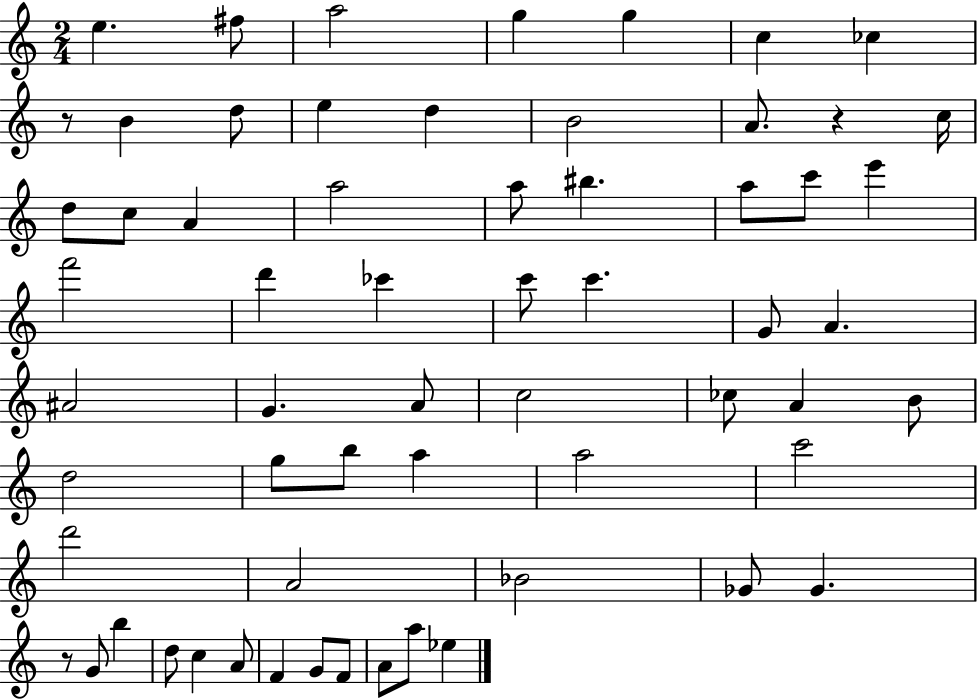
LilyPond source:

{
  \clef treble
  \numericTimeSignature
  \time 2/4
  \key c \major
  e''4. fis''8 | a''2 | g''4 g''4 | c''4 ces''4 | \break r8 b'4 d''8 | e''4 d''4 | b'2 | a'8. r4 c''16 | \break d''8 c''8 a'4 | a''2 | a''8 bis''4. | a''8 c'''8 e'''4 | \break f'''2 | d'''4 ces'''4 | c'''8 c'''4. | g'8 a'4. | \break ais'2 | g'4. a'8 | c''2 | ces''8 a'4 b'8 | \break d''2 | g''8 b''8 a''4 | a''2 | c'''2 | \break d'''2 | a'2 | bes'2 | ges'8 ges'4. | \break r8 g'8 b''4 | d''8 c''4 a'8 | f'4 g'8 f'8 | a'8 a''8 ees''4 | \break \bar "|."
}